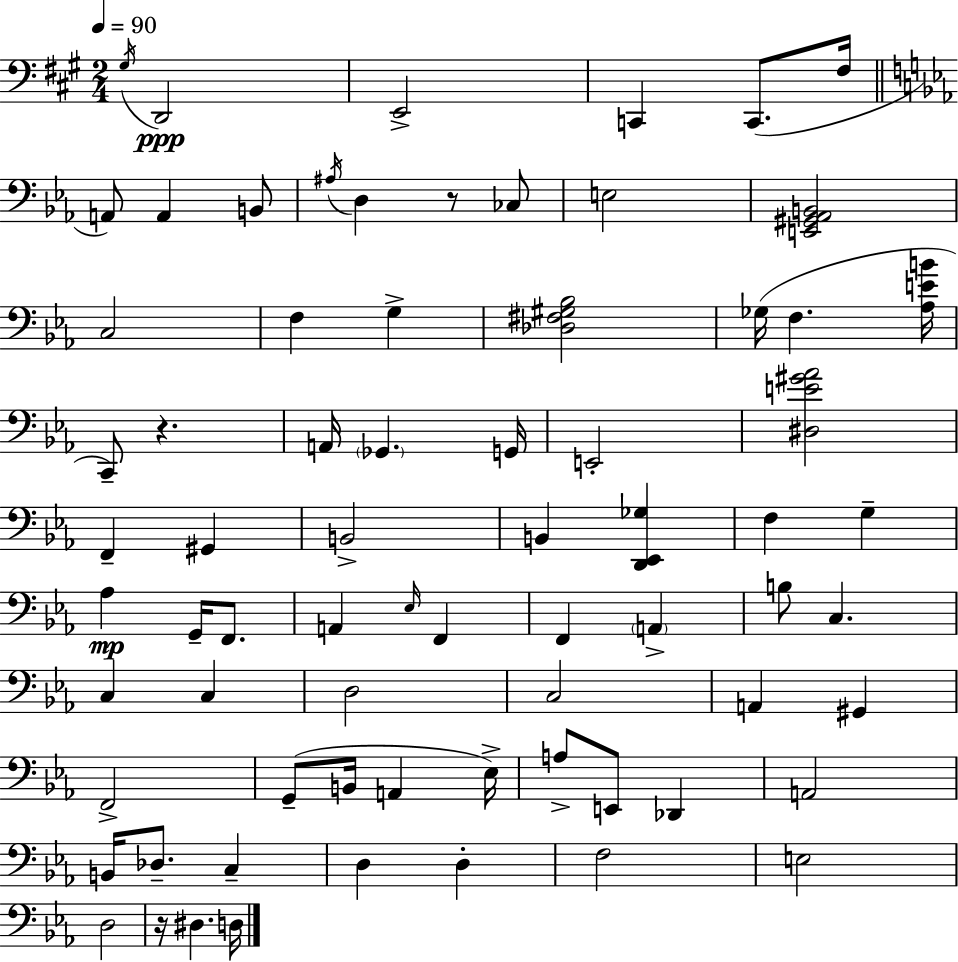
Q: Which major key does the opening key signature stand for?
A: A major